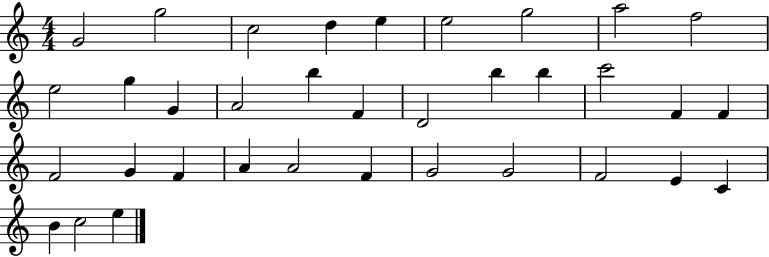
{
  \clef treble
  \numericTimeSignature
  \time 4/4
  \key c \major
  g'2 g''2 | c''2 d''4 e''4 | e''2 g''2 | a''2 f''2 | \break e''2 g''4 g'4 | a'2 b''4 f'4 | d'2 b''4 b''4 | c'''2 f'4 f'4 | \break f'2 g'4 f'4 | a'4 a'2 f'4 | g'2 g'2 | f'2 e'4 c'4 | \break b'4 c''2 e''4 | \bar "|."
}